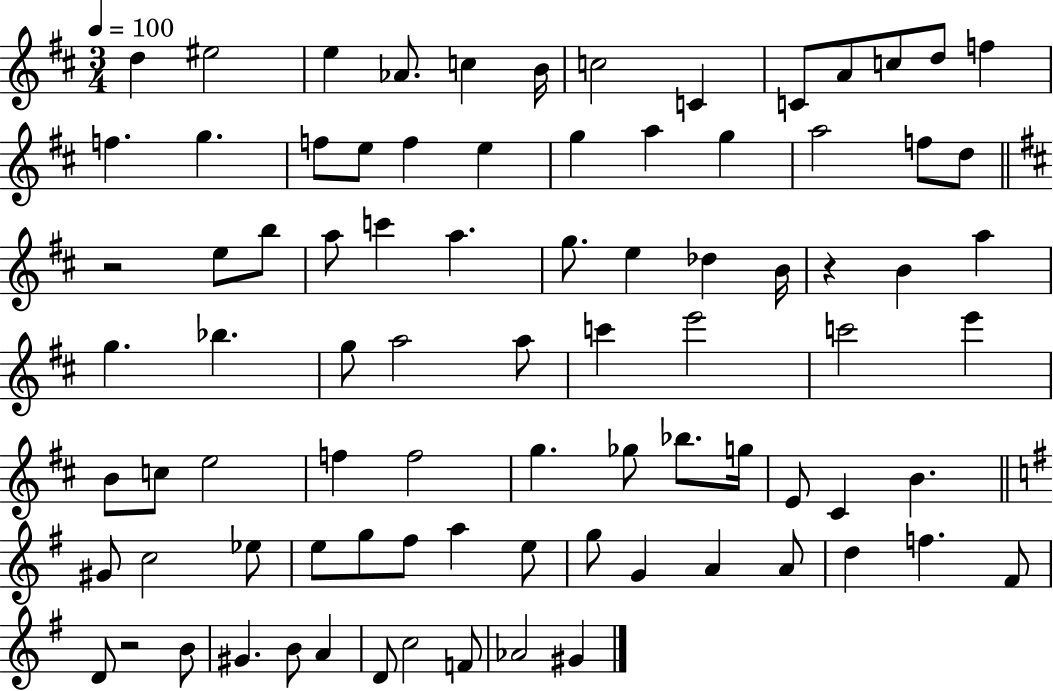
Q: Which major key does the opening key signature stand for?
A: D major